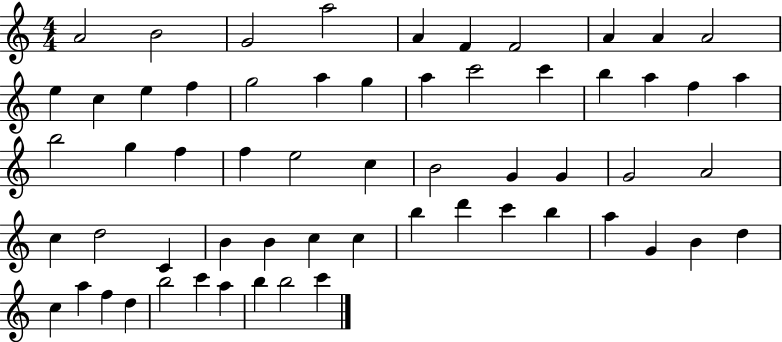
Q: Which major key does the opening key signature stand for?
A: C major